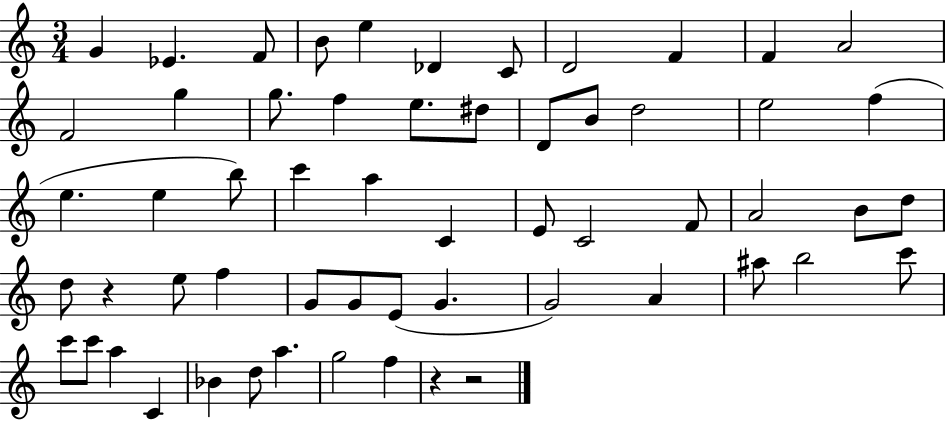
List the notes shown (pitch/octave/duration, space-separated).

G4/q Eb4/q. F4/e B4/e E5/q Db4/q C4/e D4/h F4/q F4/q A4/h F4/h G5/q G5/e. F5/q E5/e. D#5/e D4/e B4/e D5/h E5/h F5/q E5/q. E5/q B5/e C6/q A5/q C4/q E4/e C4/h F4/e A4/h B4/e D5/e D5/e R/q E5/e F5/q G4/e G4/e E4/e G4/q. G4/h A4/q A#5/e B5/h C6/e C6/e C6/e A5/q C4/q Bb4/q D5/e A5/q. G5/h F5/q R/q R/h